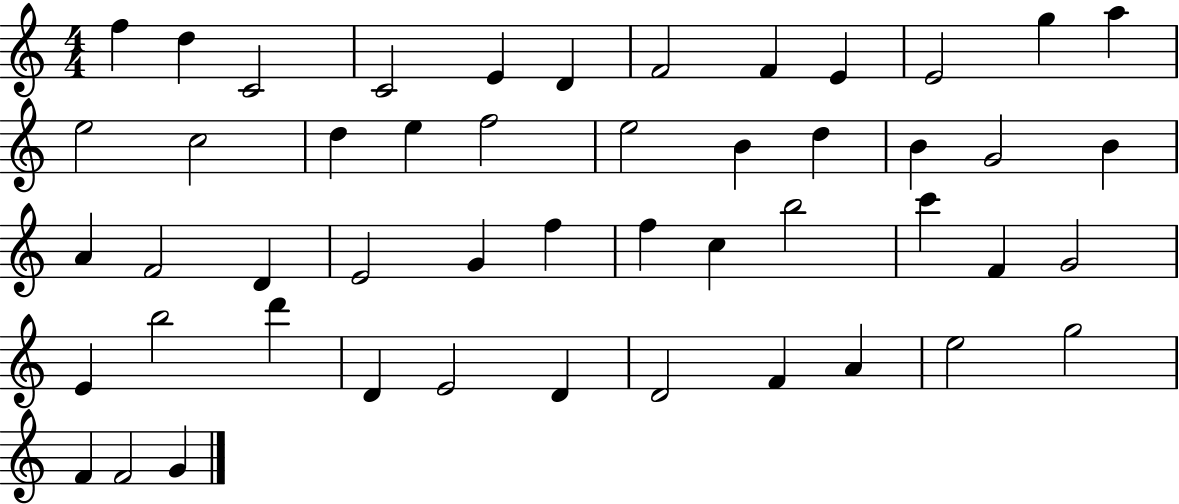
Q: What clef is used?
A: treble